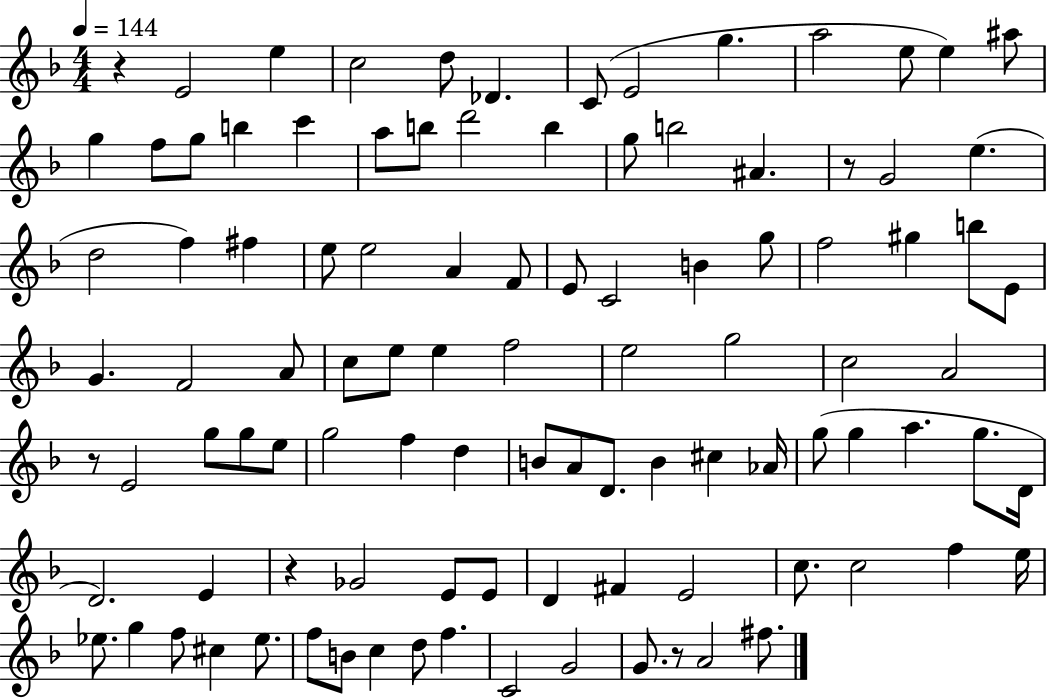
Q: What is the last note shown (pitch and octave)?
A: F#5